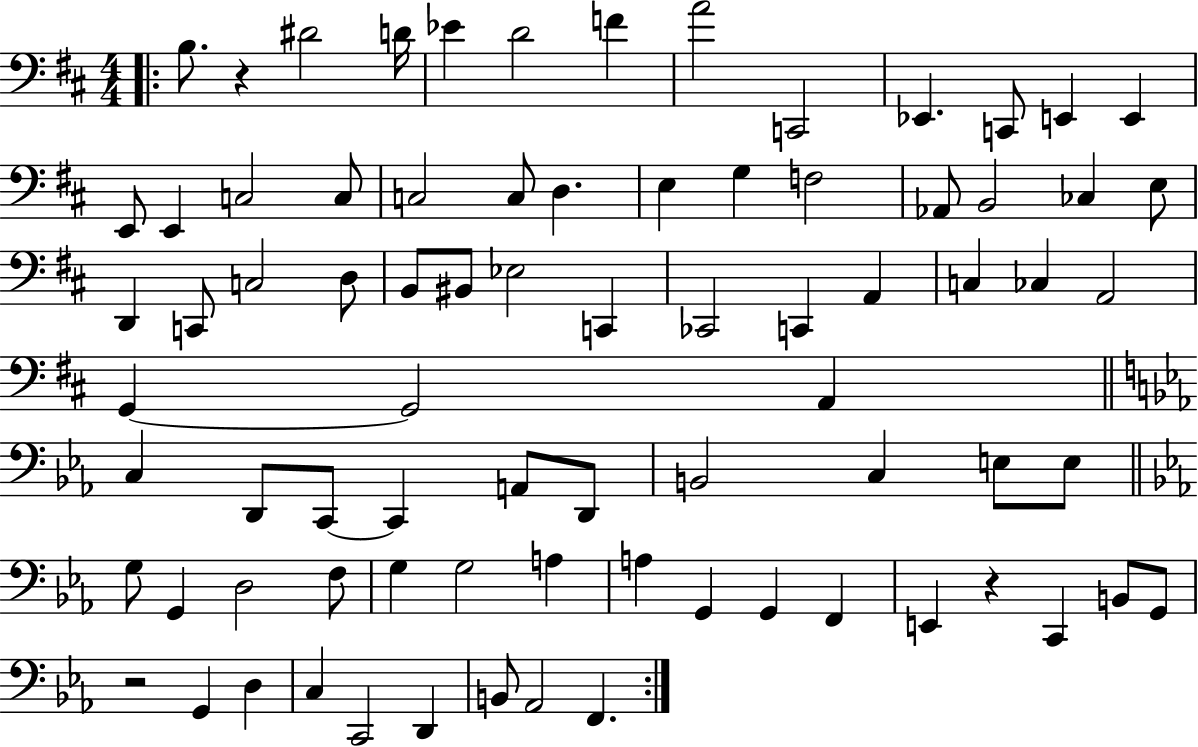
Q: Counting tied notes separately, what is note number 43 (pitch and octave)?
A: A2